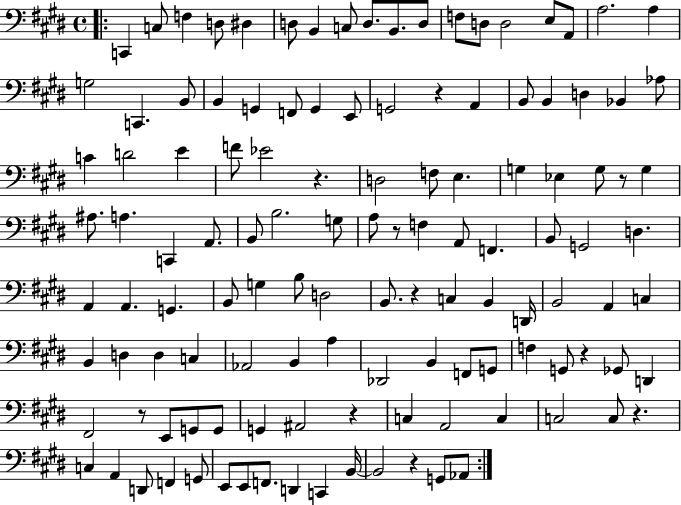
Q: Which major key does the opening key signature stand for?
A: E major